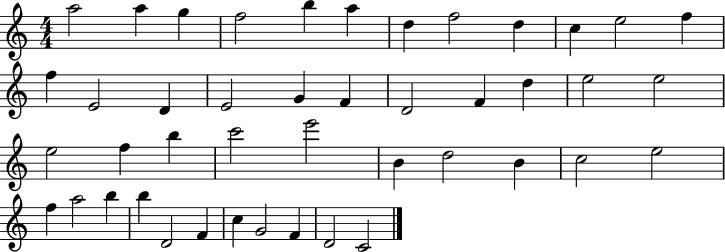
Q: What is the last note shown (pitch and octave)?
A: C4